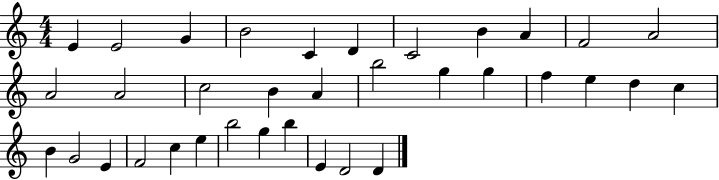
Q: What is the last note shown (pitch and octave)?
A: D4